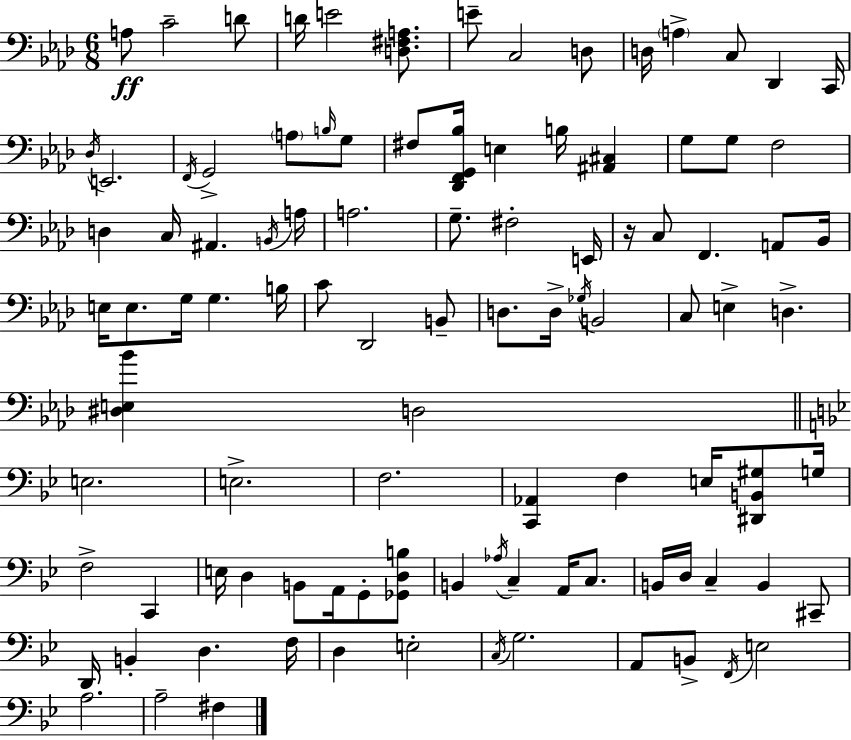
X:1
T:
M:6/8
L:1/8
K:Fm clef=bass
!ff!=A, !tenuto!C4 =D | =D/2 =E4 [=D,^F,=A,]3/2 | !tenuto!=E C,4 =D, | =D,/2 !accent!=A,2 C, _D,,2 C,,/2 |
{/D,/2} =E,,6 | {/F,,/2} !accent!G,,4 =A, {=B,/2} G, | ^F, [D,,=F,,G,,B,]/2 =E,2 =B,/2 [^A,,^C,]2 | G, G, F,4 |
=D,2 C,/2 ^A,,3 {/=B,,/2} =A,/2 | =A,6 | !tenuto!G,3/2 .^F,4 =E,,/2 | z/2 C, F,,3 =A,, B,,/2 |
=E,/2 =E,3/2 G,/2 G,3 =B,/2 | C D,,4 !tenuto!=B,, | =D,3/2 !accent!=D,/2 {/_G,/2} =B,,4 | C, !accent!=E,2 !accent!=D,3 |
[^D,=E,B]2 =D,4 ||
K:Bb clef=bass
=E,6 | !accent!=E,6 | F,6 | [C,,_A,,]2 F,2 =E,/2 [^D,,=B,,^G,] =G,/2 |
!accent!F,4 C,,2 | =E,/2 D,2 =B,, A,,/2 .G,, [_G,,D,=B,] | =B,,2 {/_A,/2} !tenuto!C,2 =A,,/2 C,3/2 | =B,,/2 D,/2 !tenuto!C,2 =B,,2 !tenuto!^C,, |
D,,/2 .=B,,2 D,3 F,/2 | D,2 .=E,4 | {/C,/2} G,6 | A,, !accent!=B,, {/F,,/2} =E,4 |
A,6 | !tenuto!A,4 ^F,2 |]